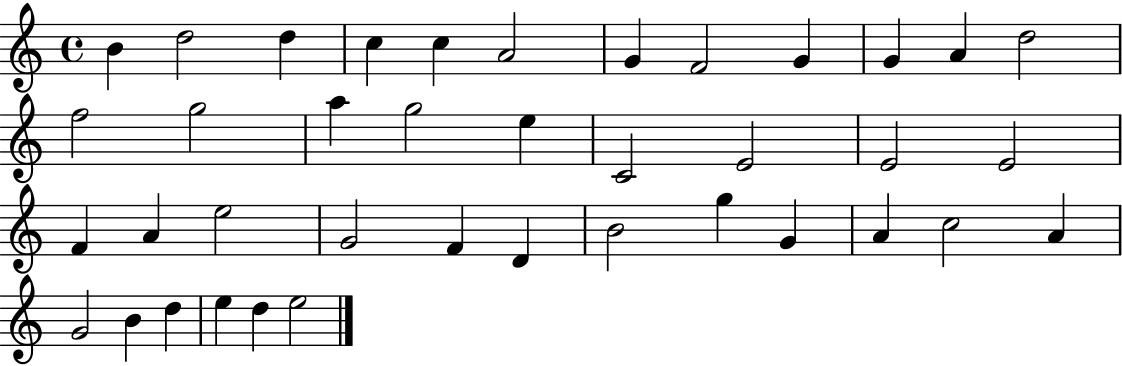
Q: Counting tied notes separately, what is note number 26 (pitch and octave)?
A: F4